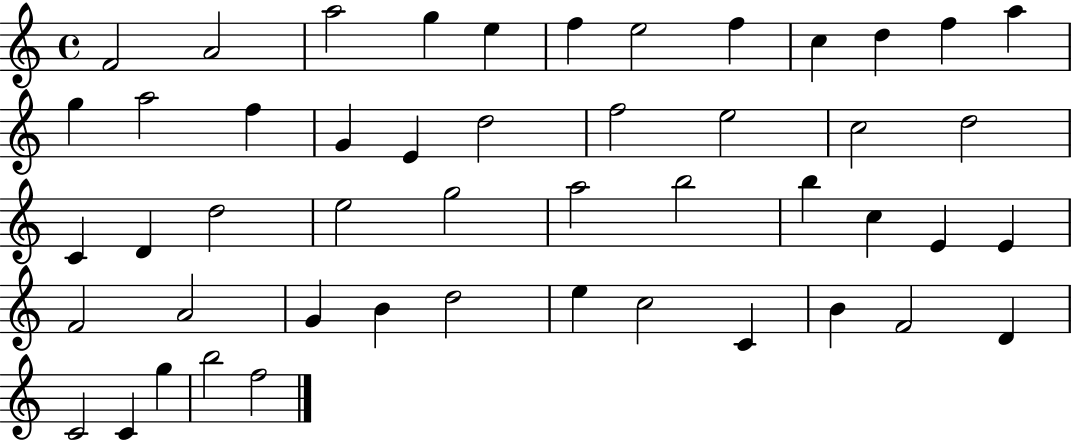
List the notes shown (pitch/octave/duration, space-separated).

F4/h A4/h A5/h G5/q E5/q F5/q E5/h F5/q C5/q D5/q F5/q A5/q G5/q A5/h F5/q G4/q E4/q D5/h F5/h E5/h C5/h D5/h C4/q D4/q D5/h E5/h G5/h A5/h B5/h B5/q C5/q E4/q E4/q F4/h A4/h G4/q B4/q D5/h E5/q C5/h C4/q B4/q F4/h D4/q C4/h C4/q G5/q B5/h F5/h